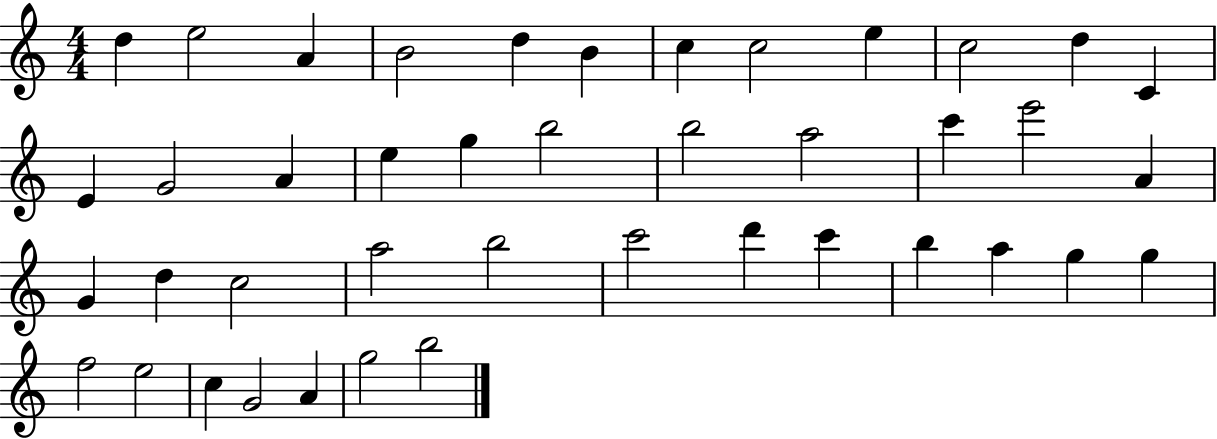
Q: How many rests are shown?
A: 0